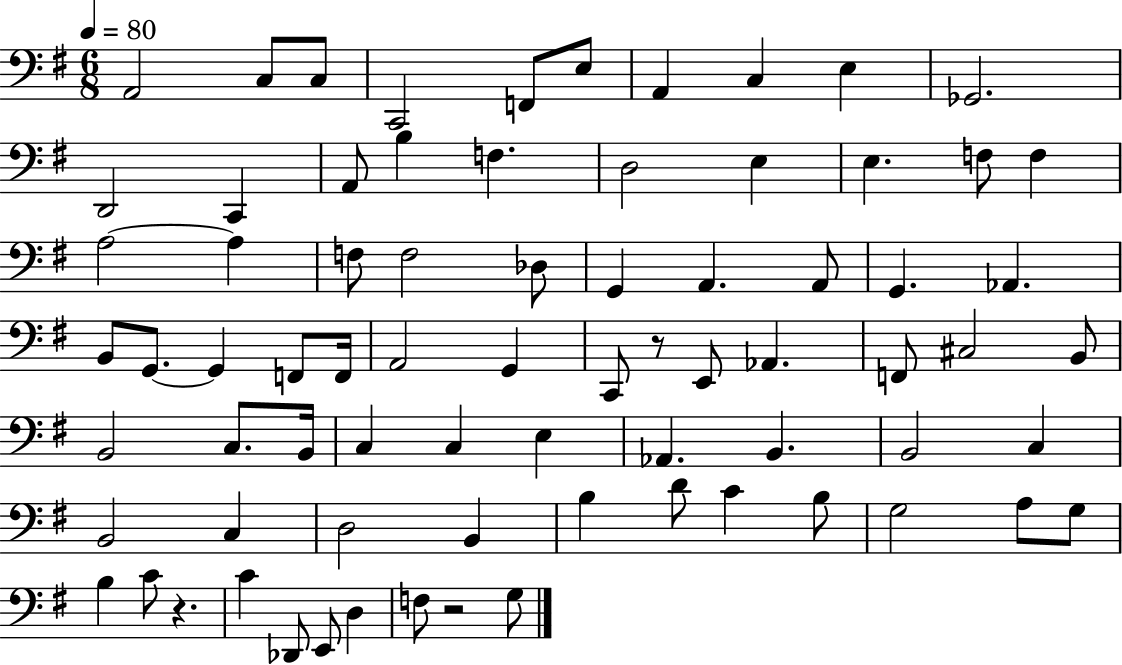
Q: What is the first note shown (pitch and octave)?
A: A2